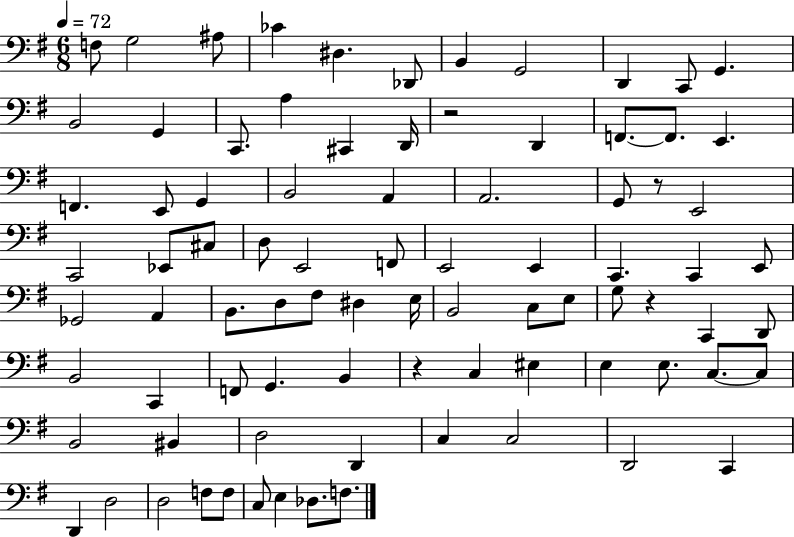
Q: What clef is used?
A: bass